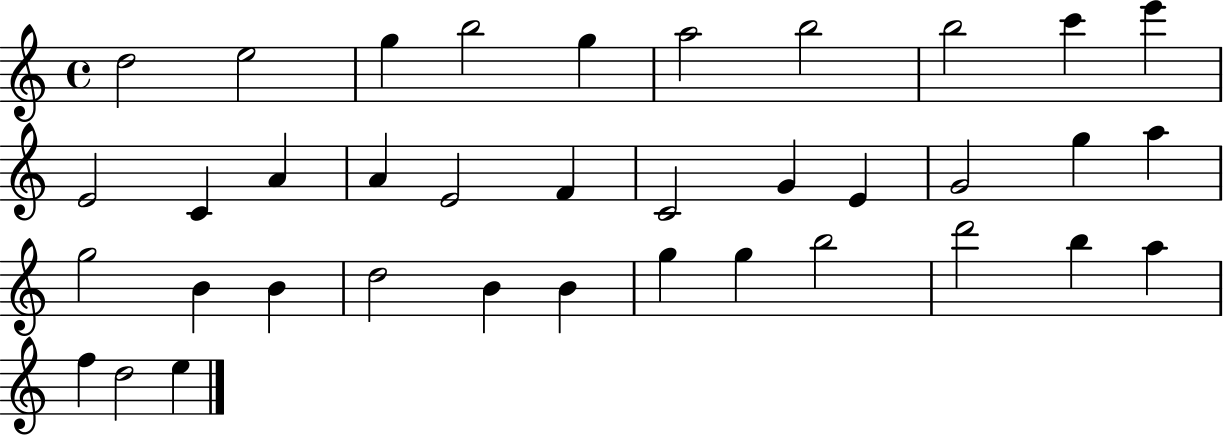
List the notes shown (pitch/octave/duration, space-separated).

D5/h E5/h G5/q B5/h G5/q A5/h B5/h B5/h C6/q E6/q E4/h C4/q A4/q A4/q E4/h F4/q C4/h G4/q E4/q G4/h G5/q A5/q G5/h B4/q B4/q D5/h B4/q B4/q G5/q G5/q B5/h D6/h B5/q A5/q F5/q D5/h E5/q